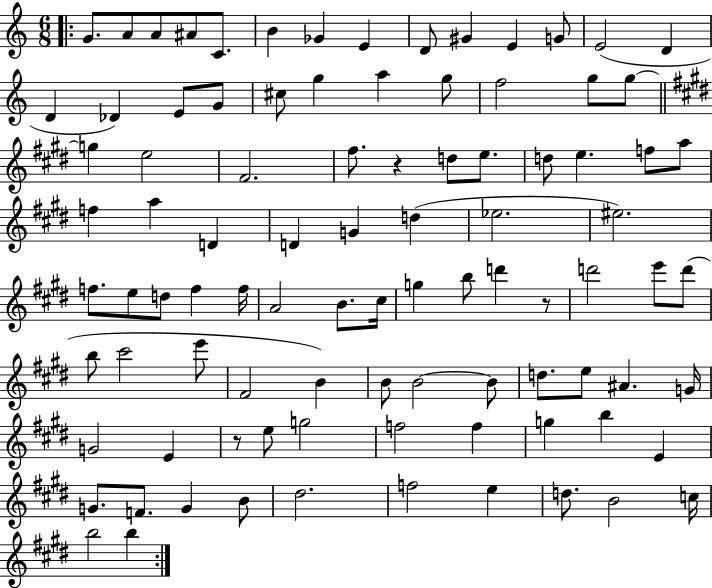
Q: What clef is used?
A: treble